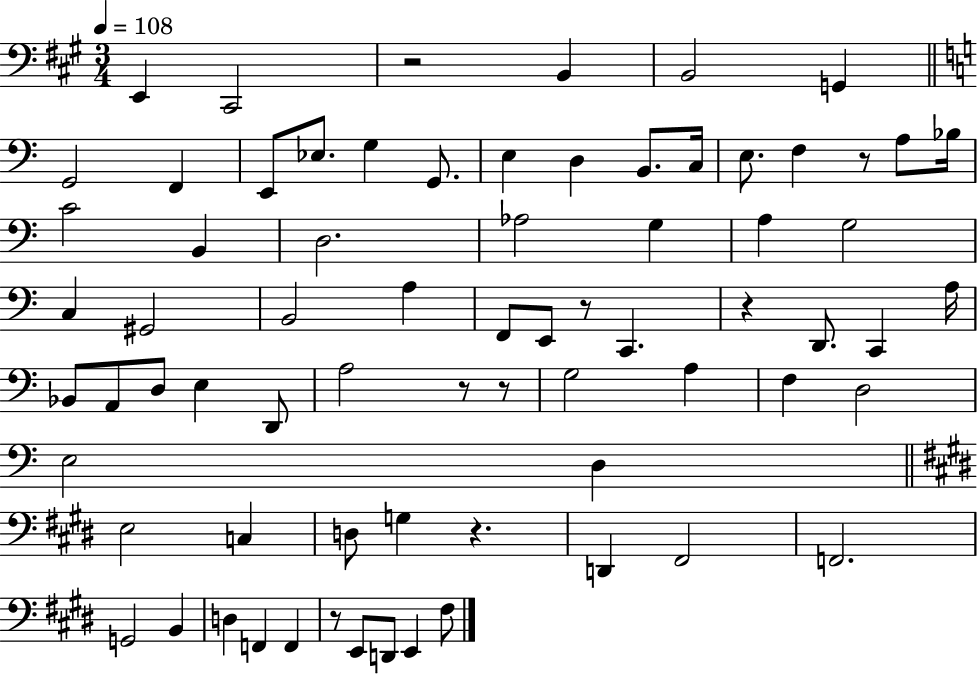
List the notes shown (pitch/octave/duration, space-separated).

E2/q C#2/h R/h B2/q B2/h G2/q G2/h F2/q E2/e Eb3/e. G3/q G2/e. E3/q D3/q B2/e. C3/s E3/e. F3/q R/e A3/e Bb3/s C4/h B2/q D3/h. Ab3/h G3/q A3/q G3/h C3/q G#2/h B2/h A3/q F2/e E2/e R/e C2/q. R/q D2/e. C2/q A3/s Bb2/e A2/e D3/e E3/q D2/e A3/h R/e R/e G3/h A3/q F3/q D3/h E3/h D3/q E3/h C3/q D3/e G3/q R/q. D2/q F#2/h F2/h. G2/h B2/q D3/q F2/q F2/q R/e E2/e D2/e E2/q F#3/e